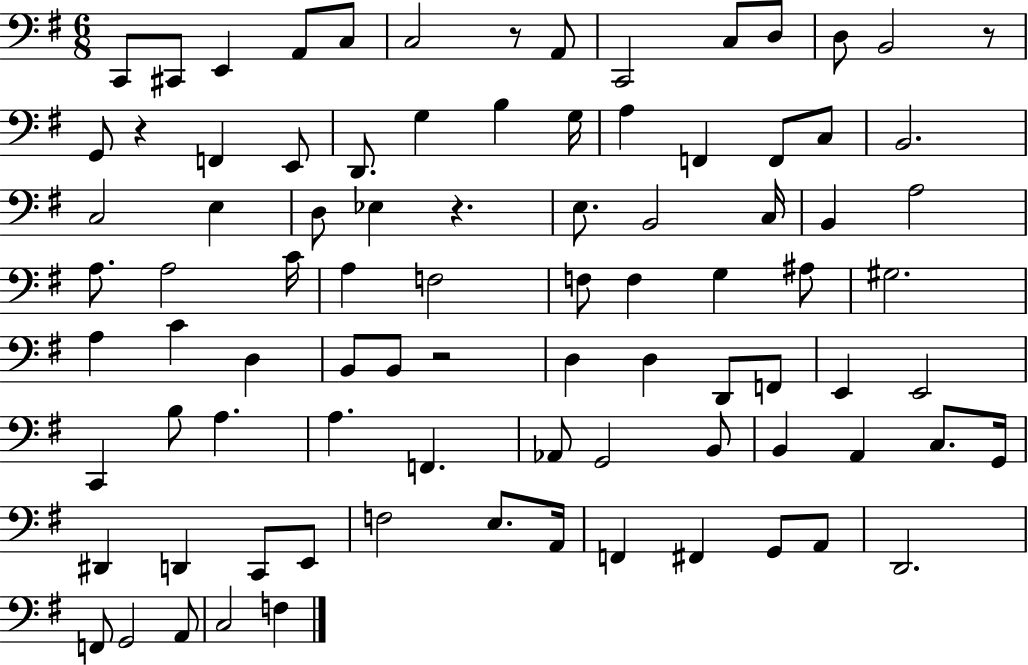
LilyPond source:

{
  \clef bass
  \numericTimeSignature
  \time 6/8
  \key g \major
  c,8 cis,8 e,4 a,8 c8 | c2 r8 a,8 | c,2 c8 d8 | d8 b,2 r8 | \break g,8 r4 f,4 e,8 | d,8. g4 b4 g16 | a4 f,4 f,8 c8 | b,2. | \break c2 e4 | d8 ees4 r4. | e8. b,2 c16 | b,4 a2 | \break a8. a2 c'16 | a4 f2 | f8 f4 g4 ais8 | gis2. | \break a4 c'4 d4 | b,8 b,8 r2 | d4 d4 d,8 f,8 | e,4 e,2 | \break c,4 b8 a4. | a4. f,4. | aes,8 g,2 b,8 | b,4 a,4 c8. g,16 | \break dis,4 d,4 c,8 e,8 | f2 e8. a,16 | f,4 fis,4 g,8 a,8 | d,2. | \break f,8 g,2 a,8 | c2 f4 | \bar "|."
}